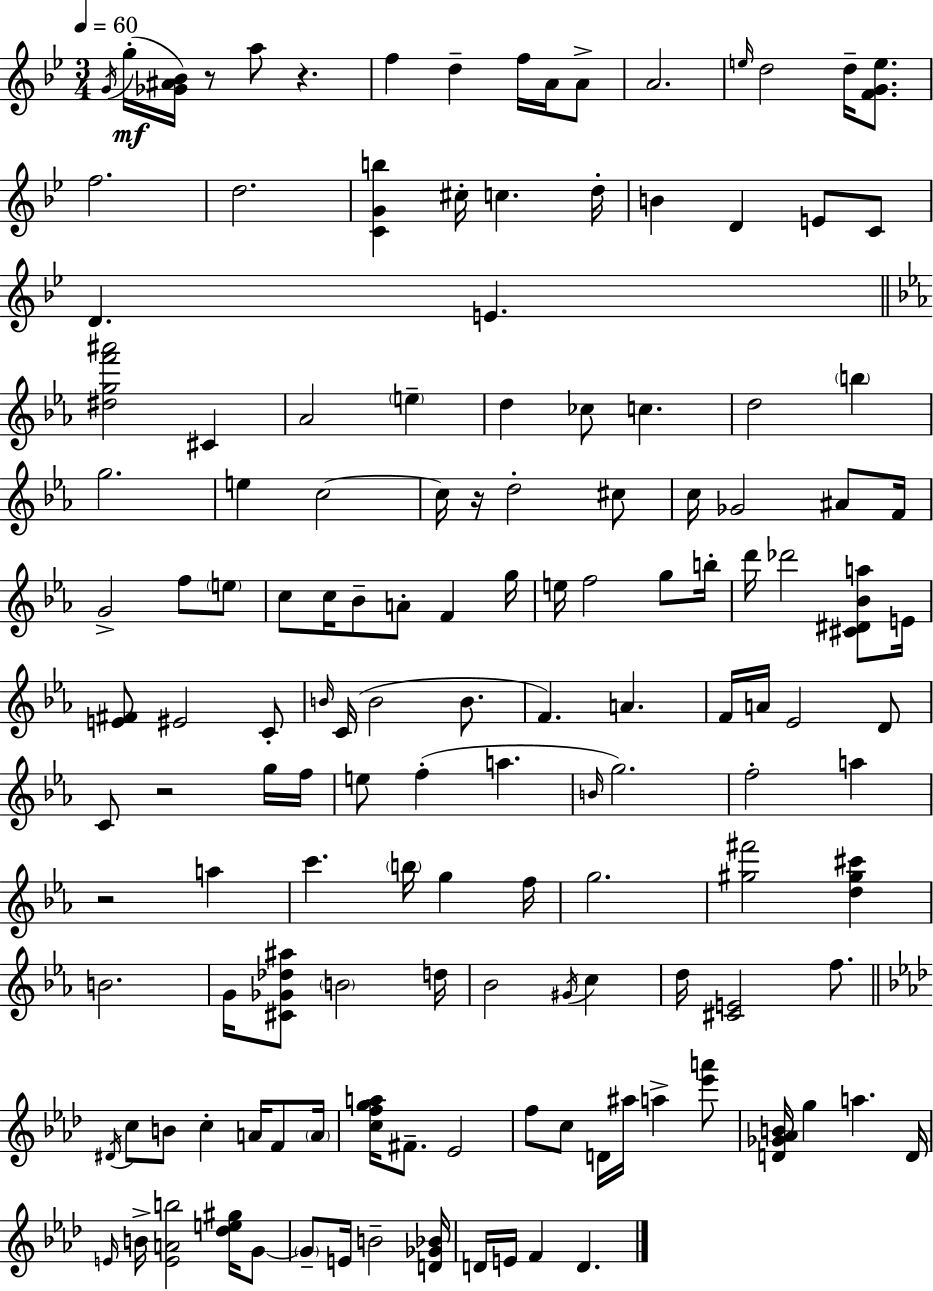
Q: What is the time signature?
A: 3/4